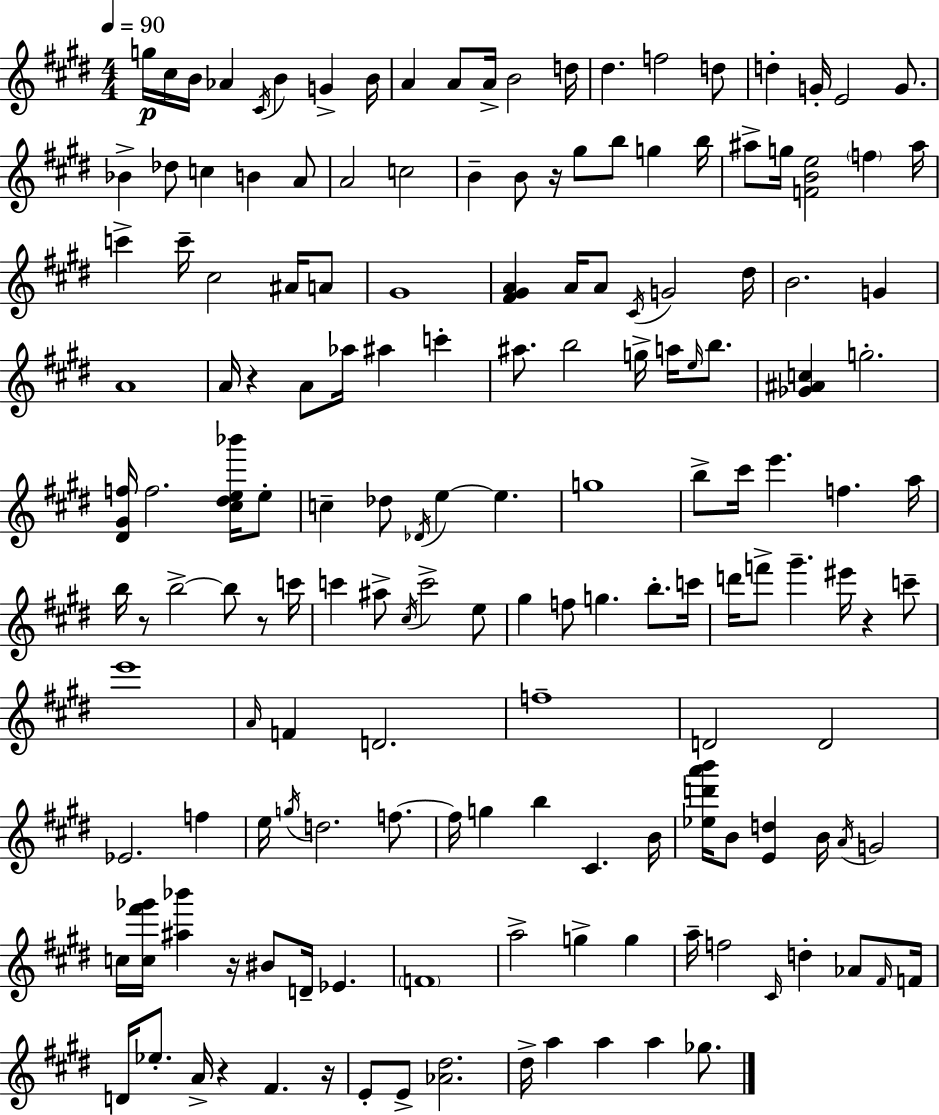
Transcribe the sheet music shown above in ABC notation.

X:1
T:
M:4/4
L:1/8
Q:1/4=90
K:E
!p!=g/2 c/2 B/2 _A2 {/C/2} B2 !accent!=G2 B/2 | A2 A !accent!A/2 B4 =d/2 | d3 =f4 =d | .=d2 .=G/2 E4 =G3/2 |
!accent!_B2 _d =c2 =B2 A | A4 =c4 | !tenuto!B2 B z/2 g b =g2 b/2 | !accent!^a =g/2 [=FBe]4 =f2 ^a/2 |
!accent!=c'2 !tenuto!=c'/2 ^c4 ^A/2 =A | G8 | [FGA]2 A/2 A {/C/2} =G4 d/2 | B6 =G2 |
A8 | A/2 z2 A _a/2 ^a2 .=c'2 | ^a3/2 b4 !accent!=g/2 =a/2 {e/2} b3/2 | [_G^A=c]2 .=g6 |
[DG=f]/2 =f6 [cde_b']/2 .e | !tenuto!=c2 _d {/_D/2} e2- e3 | =g8 | !accent!b c'/2 e'3 =f3 a/2 |
b/2 z !accent!b4- b z =c'/2 | =c'2 !accent!^a {/^c/2} !accent!=c'4 e | g2 =f =g3 .b3/2 =c'/2 | =d'/2 !accent!=f' !tenuto!g'3 ^e'/2 z2 !tenuto!=c' |
e'8 | {A/2} =F2 =D6 | !tenuto!=f8 | =D4 =D4 |
_E6 =f2 | e/2 {/=g/2} =d6 =f3/2- | =f/2 =g2 b2 C3 B/2 | [_e=d'a'b']/2 B [=E=d]2 B/2 {/A/2} =G4 |
=c/2 [=cf'_g']/2 [^a_b']2 z/2 ^B !tenuto!=D/2 _E3 | =F8 | !accent!a4 !accent!=g2 =g2 | !tenuto!a/2 =f4 {C/2} .=d2 _A {^F/2} =F/2 |
=D/2 ._e3/2 !accent!A/2 z2 F3 z/2 | .E !accent!E [_Ad]6 | !accent!d/2 a2 a2 a2 _g3/2 |]